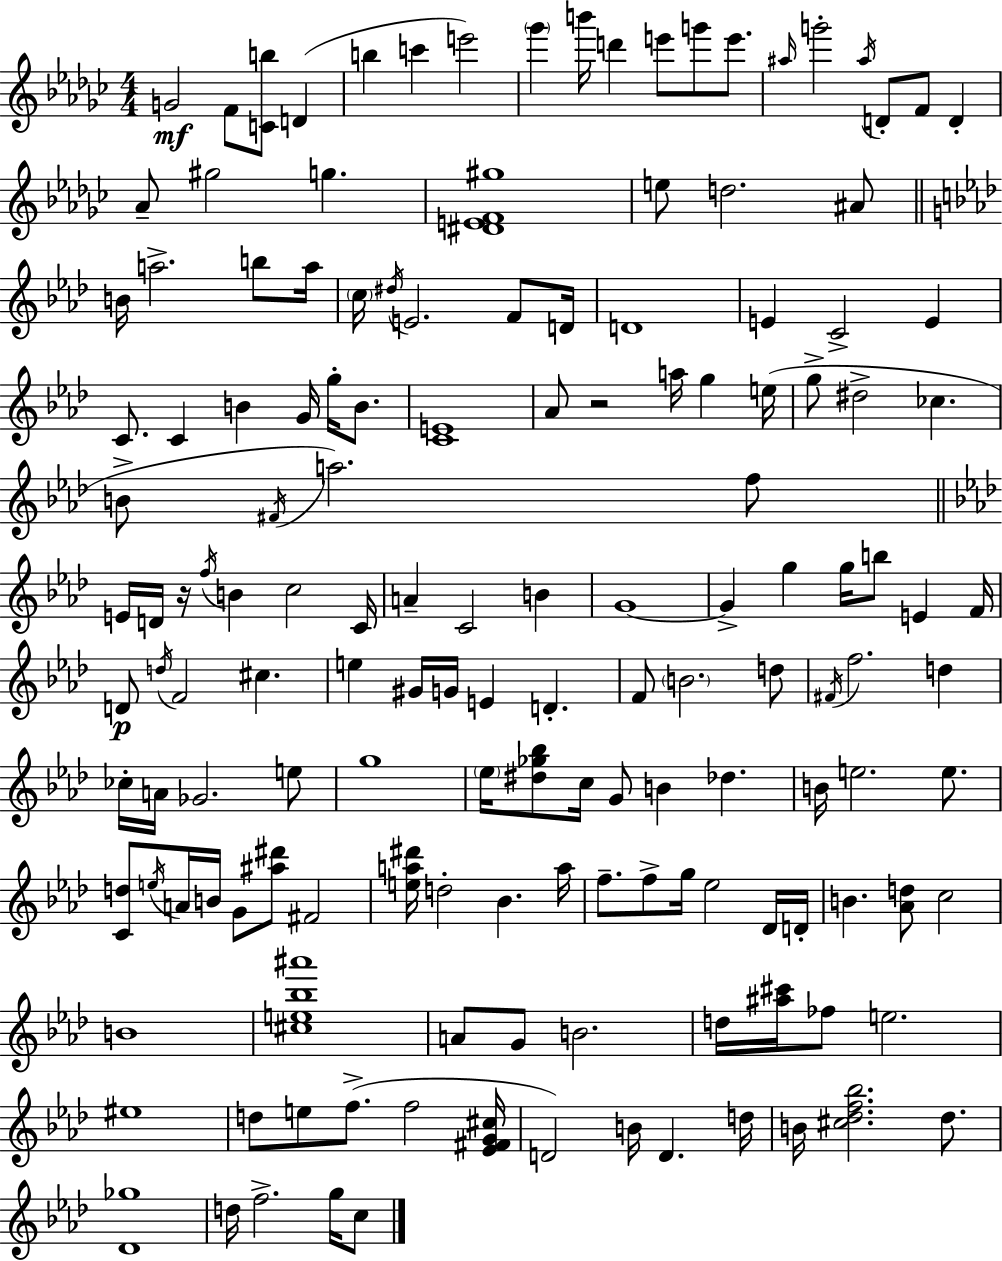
G4/h F4/e [C4,B5]/e D4/q B5/q C6/q E6/h Gb6/q B6/s D6/q E6/e G6/e E6/e. {A#5/s} G6/h {A#5/s} D4/e F4/e D4/q Ab4/e G#5/h G5/q. [D#4,E4,F4,G#5]/w E5/e D5/h. A#4/e B4/s A5/h. B5/e A5/s C5/s {D#5/s} E4/h. F4/e D4/s D4/w E4/q C4/h E4/q C4/e. C4/q B4/q G4/s G5/s B4/e. [C4,E4]/w Ab4/e R/h A5/s G5/q E5/s G5/e D#5/h Cb5/q. B4/e {F#4/s} A5/h. F5/e E4/s D4/s R/s {F5/s} B4/q C5/h C4/s A4/q C4/h B4/q G4/w G4/q G5/q G5/s B5/e E4/q F4/s D4/e {D5/s} F4/h C#5/q. E5/q G#4/s G4/s E4/q D4/q. F4/e B4/h. D5/e {F#4/s} F5/h. D5/q Cb5/s A4/s Gb4/h. E5/e G5/w Eb5/s [D#5,Gb5,Bb5]/e C5/s G4/e B4/q Db5/q. B4/s E5/h. E5/e. [C4,D5]/e {E5/s} A4/s B4/s G4/e [A#5,D#6]/e F#4/h [E5,A5,D#6]/s D5/h Bb4/q. A5/s F5/e. F5/e G5/s Eb5/h Db4/s D4/s B4/q. [Ab4,D5]/e C5/h B4/w [C#5,E5,Bb5,A#6]/w A4/e G4/e B4/h. D5/s [A#5,C#6]/s Fb5/e E5/h. E#5/w D5/e E5/e F5/e. F5/h [Eb4,F#4,G4,C#5]/s D4/h B4/s D4/q. D5/s B4/s [C#5,Db5,F5,Bb5]/h. Db5/e. [Db4,Gb5]/w D5/s F5/h. G5/s C5/e